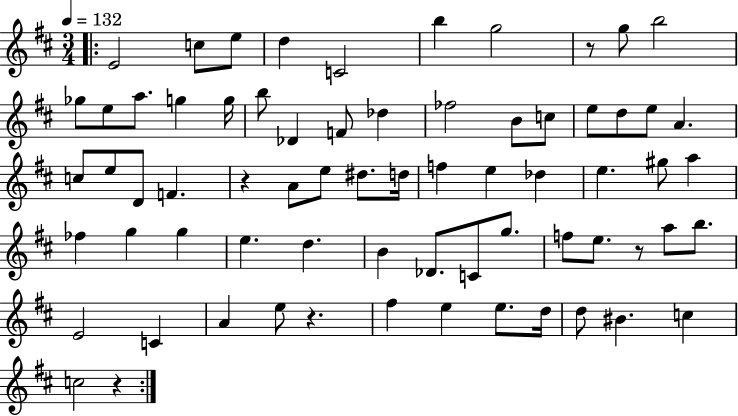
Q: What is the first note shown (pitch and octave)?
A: E4